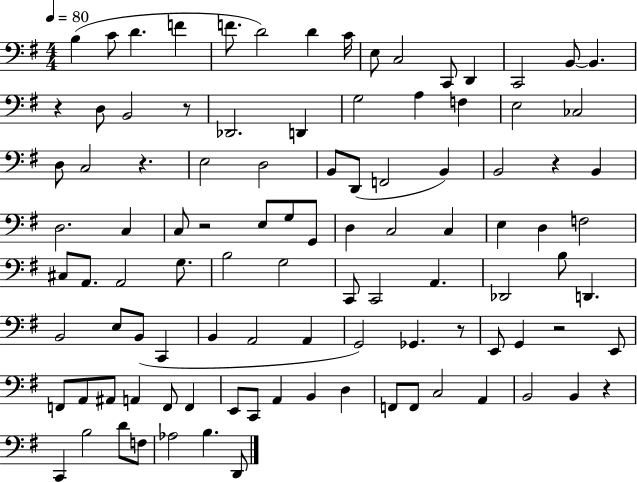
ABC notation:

X:1
T:
M:4/4
L:1/8
Q:1/4=80
K:G clef=bass
(B,2 C D3 =F2 | =F3/2 D4) D2 C/2 | E, C,4 C,, D,,2 | C,,4 B,,- B,,3 |
z2 D, B,,4 z | _D,,6 =D,,2 | G,4 A,2 =F,2 | E,4 _C,4 |
D, C,4 z3 | E,4 D,4 | B,, (D,, =F,,4 B,,2) | B,,4 z2 B,,2 |
D,6 C,2 | C, z4 E, G, G,, | D,2 C,4 C,2 | E,2 D,2 =F,4 |
^C, A,,3/2 A,,4 G,3/2 | B,4 G,4 | C,, C,,4 A,,3 | _D,,4 B, =D,,3 |
B,,4 E, (B,, C,,2 | B,,2 A,,4 A,,2 | G,,4) _G,,3 z | E,, G,,2 z4 E,, |
=F,, A,, ^A,, =A,,2 =F,, =F,,2 | E,, C,, A,,2 B,,2 D,2 | =F,, =F,, C,4 A,,2 | B,,4 B,,2 z2 |
C,,2 B,4 D =F, | _A,4 B,3 D,, |]